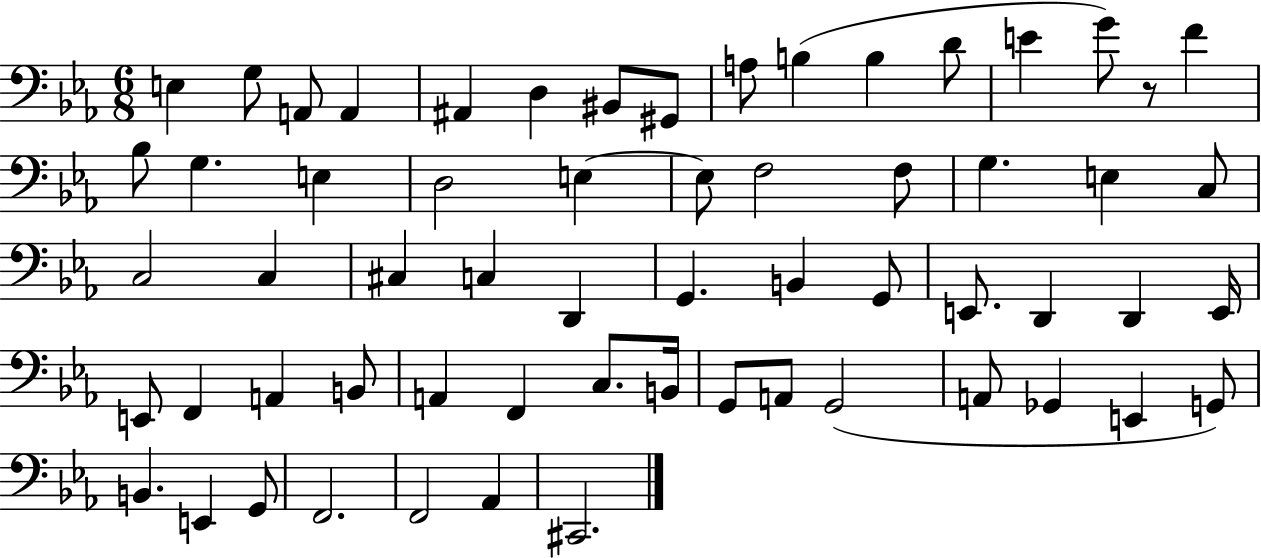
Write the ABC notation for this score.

X:1
T:
M:6/8
L:1/8
K:Eb clef=bass
=E,2 G, =A,, =A,,2 | ^A,,2 D,2 ^B,, ^G,, | =A, (=B,2 =B,2 D | =E2 G) z F2 |
B, G,3 =E,2 | D,4 =E,2- | =E, F,4 F, | G,3 =E,2 C, |
C,4 C,2 | ^C,2 =C,2 D,,2 | G,,3 =B,,2 G,, | =E,,3/2 D,,2 D,,2 =E,,/2 |
=E,, F,,2 =A,,2 =B,, | =A,,2 F,,2 C,3/2 =B,,/2 | G,, =A,, (G,,4 | =A,, _G,,2 =E,,2 =G,,) |
=B,,3 =E,,2 G,, | F,,6 | F,,4 A,,2 | ^C,,6 |]